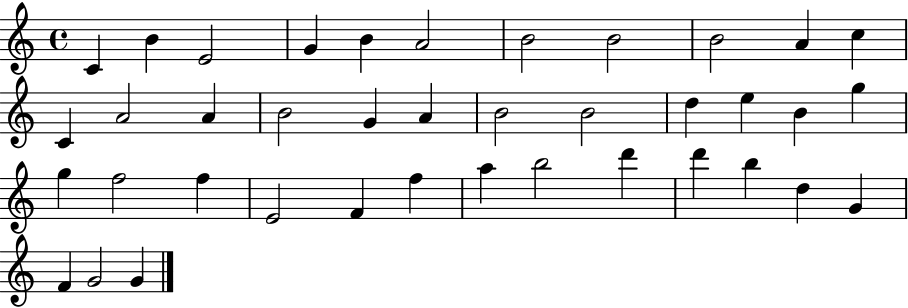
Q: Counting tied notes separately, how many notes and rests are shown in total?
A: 39